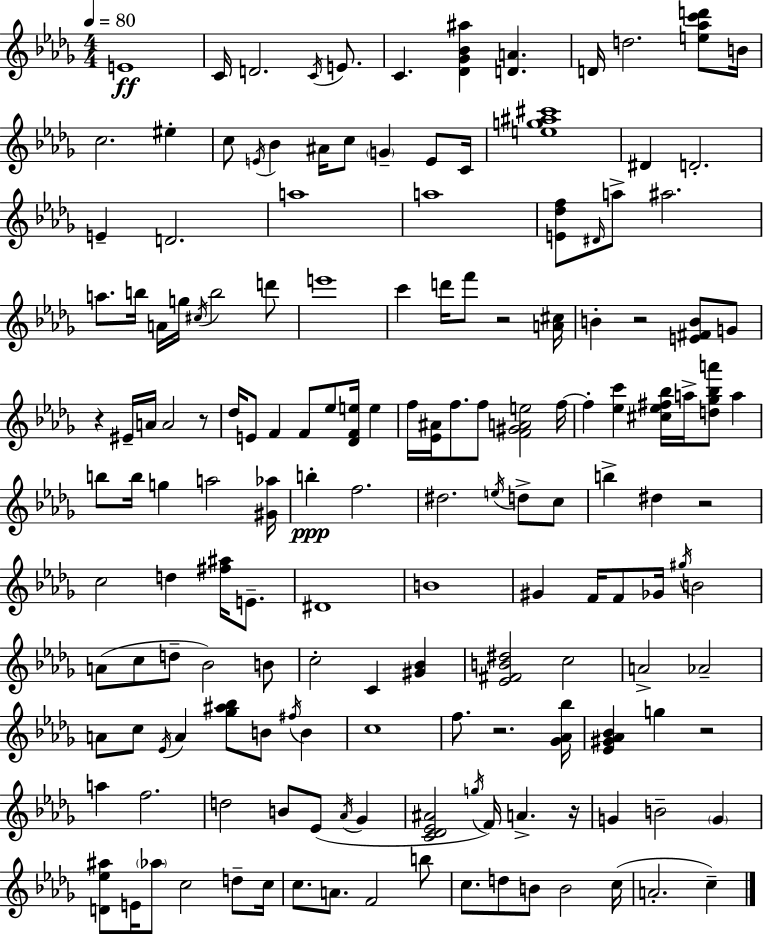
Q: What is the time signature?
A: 4/4